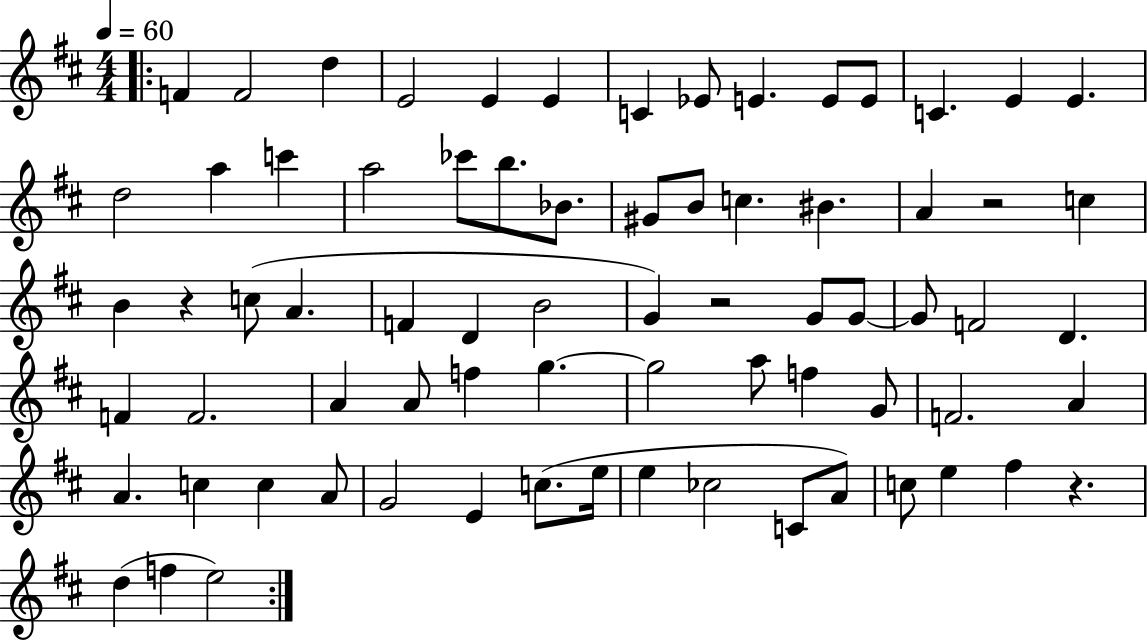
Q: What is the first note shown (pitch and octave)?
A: F4